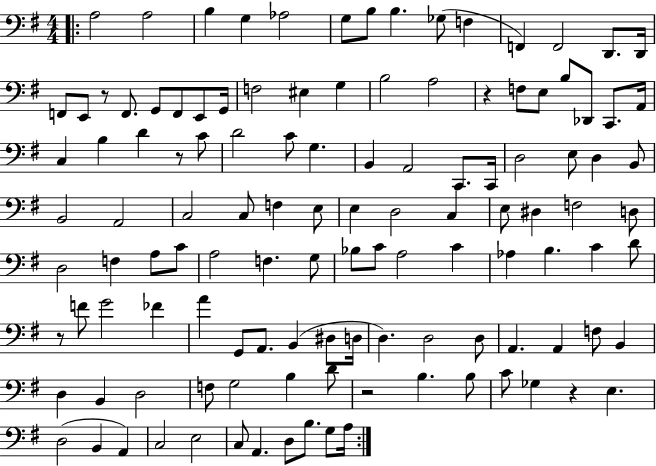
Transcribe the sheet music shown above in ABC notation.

X:1
T:
M:4/4
L:1/8
K:G clef=bass
|: A,4 A,4 | B,2 G,2 _A,4 | G, B, B,3 (_G, =F,2 | =F,,2) =F,,4 D,,3/2 D,,/2 |
=F,, E,, z =F,,3/2 G,, =F,, E,, G,,/2 | =F,4 ^E,2 G,2 | B,4 A,4 | z2 =F, E, B, _D,, C,,3/2 A,,/2 |
C,2 B,2 D2 z C | D4 C G,3 | B,,2 A,,4 C,,3/2 C,,/2 | D,4 E, D,2 B,, |
B,,4 A,,4 | C,4 C, =F,2 E, | E,2 D,4 C,2 | E, ^D,2 =F,4 =D, |
D,4 =F,2 A, C | A,4 =F,3 G, | _B, C A,4 C2 | _A,2 B,3 C2 D |
z =F G4 _F2 | A2 G,, A,,3/2 (B,,2 ^D, =D,/2 | D,3) D,4 D, | A,,3 A,,2 =F, B,,2 |
D,2 B,,2 D,4 | =F, G,4 B,2 D | z4 B,3 B, | C _G,2 z2 E,3 |
(D,4 B,,2 A,,2) | C,4 E,4 | C, A,,3 D, B,3/2 G, A,/2 :|